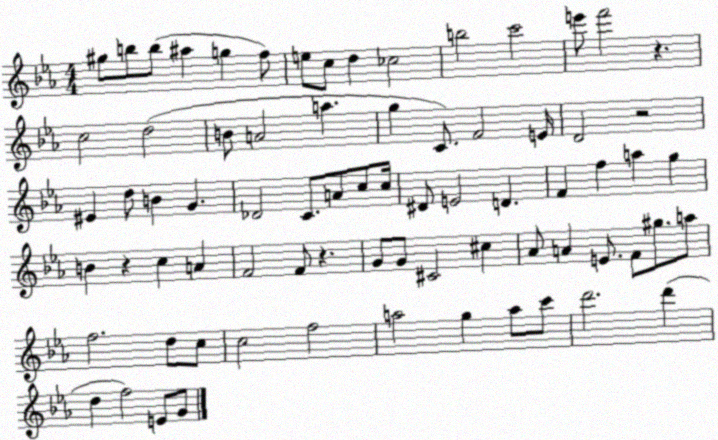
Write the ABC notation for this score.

X:1
T:
M:4/4
L:1/8
K:Eb
^g =b (=b ^a2 =g2 f) | =e c d2 _c4 | =b4 c'4 | =e' f'4 z3 |
c4 (d4 | =B =A4 =a3 | g2 C3/2) F4 =E/2 | D4 z4 |
^E2 d =B2 G3 | _D4 C3/2 =A c c/2 | ^D =E4 =D3 | F2 f2 =a2 g2 |
=B2 z2 c2 =A2 | F4 F z3 | G G ^C4 ^c2 | A =A2 =E3/2 F ^g3/2 =a |
f6 d c | c4 f4 | =a4 g2 =a c' | d'6 (d'2 |
d2 f4) =E G |]